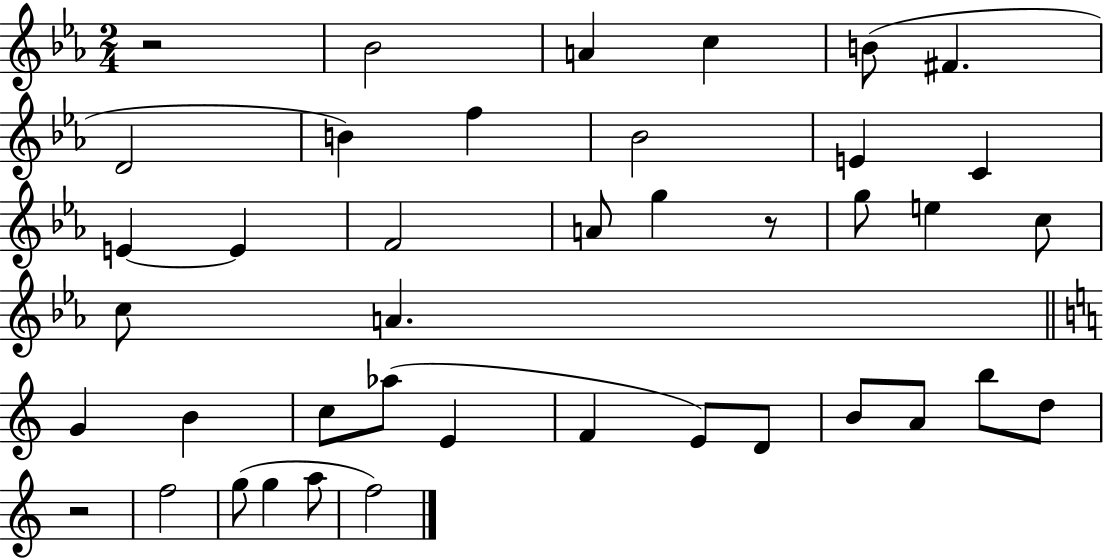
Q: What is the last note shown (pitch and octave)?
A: F5